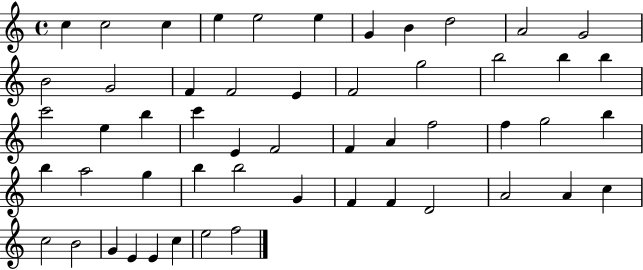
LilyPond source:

{
  \clef treble
  \time 4/4
  \defaultTimeSignature
  \key c \major
  c''4 c''2 c''4 | e''4 e''2 e''4 | g'4 b'4 d''2 | a'2 g'2 | \break b'2 g'2 | f'4 f'2 e'4 | f'2 g''2 | b''2 b''4 b''4 | \break c'''2 e''4 b''4 | c'''4 e'4 f'2 | f'4 a'4 f''2 | f''4 g''2 b''4 | \break b''4 a''2 g''4 | b''4 b''2 g'4 | f'4 f'4 d'2 | a'2 a'4 c''4 | \break c''2 b'2 | g'4 e'4 e'4 c''4 | e''2 f''2 | \bar "|."
}